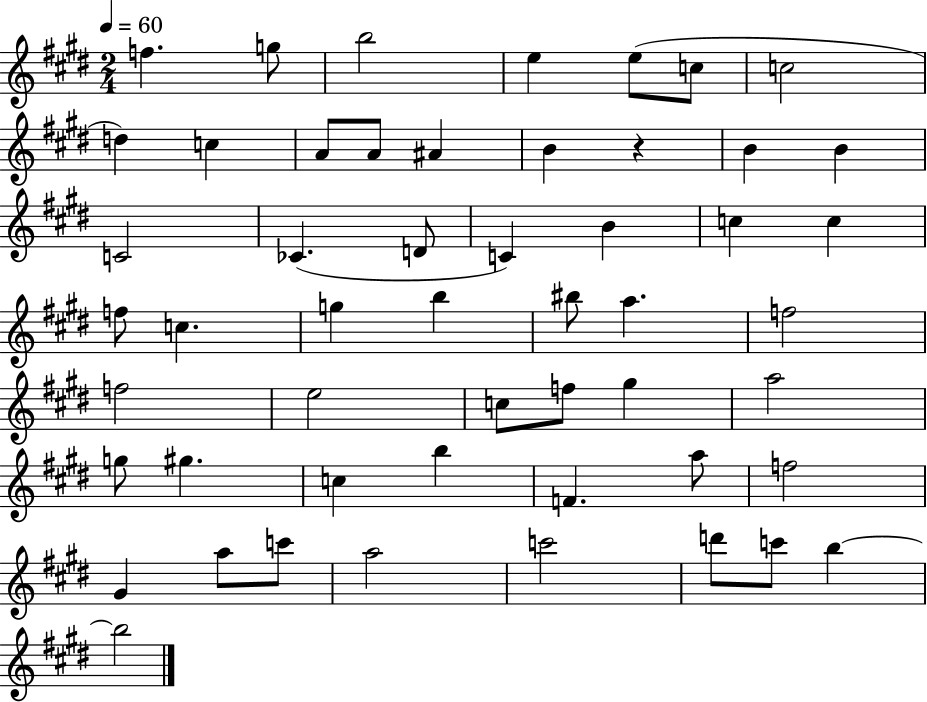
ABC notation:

X:1
T:
M:2/4
L:1/8
Q:1/4=60
K:E
=f3 =g | b4 | e2 (e =c | =c4 |
=d2) =c2 | A A ^A2 | B2 z2 | B2 B2 |
=C4 | (_C3 =D | =C2) B2 | =c2 =c2 |
=f =c3 | =g2 b2 | ^b a3 | =f4 |
=f4 | e4 | =c =f g2 | a4 |
=g ^g3 | =c2 b2 | =F3 a | =f4 |
G2 a =c' | a4 | =c'4 | =d' =c' b2- |
b4 |]